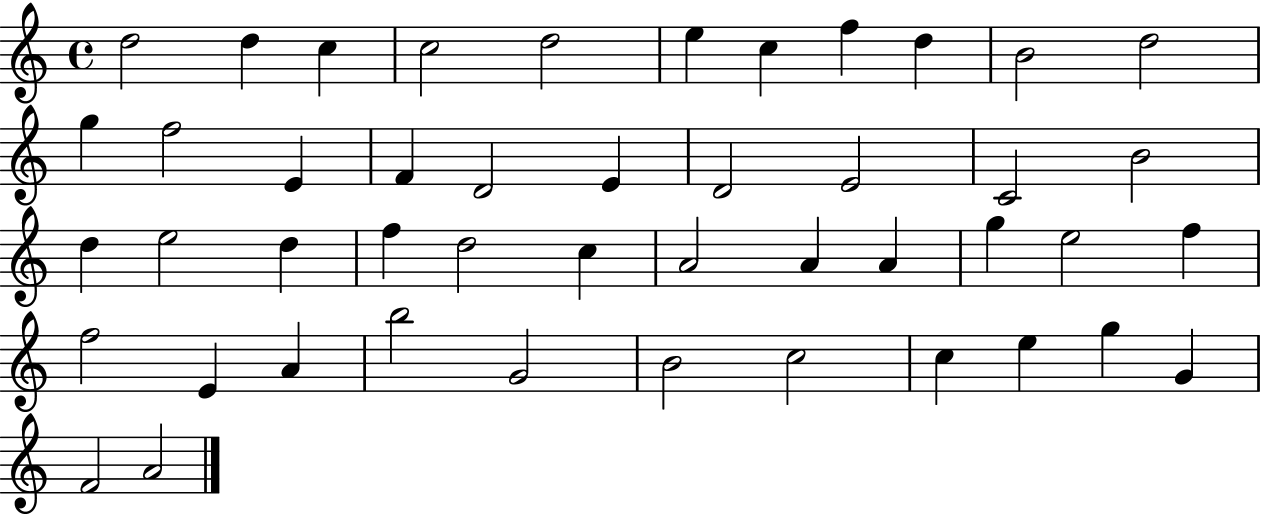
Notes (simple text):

D5/h D5/q C5/q C5/h D5/h E5/q C5/q F5/q D5/q B4/h D5/h G5/q F5/h E4/q F4/q D4/h E4/q D4/h E4/h C4/h B4/h D5/q E5/h D5/q F5/q D5/h C5/q A4/h A4/q A4/q G5/q E5/h F5/q F5/h E4/q A4/q B5/h G4/h B4/h C5/h C5/q E5/q G5/q G4/q F4/h A4/h